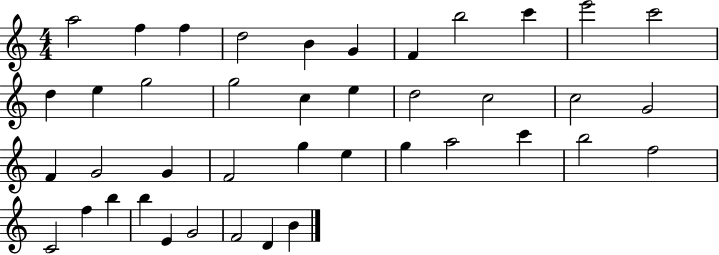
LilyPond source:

{
  \clef treble
  \numericTimeSignature
  \time 4/4
  \key c \major
  a''2 f''4 f''4 | d''2 b'4 g'4 | f'4 b''2 c'''4 | e'''2 c'''2 | \break d''4 e''4 g''2 | g''2 c''4 e''4 | d''2 c''2 | c''2 g'2 | \break f'4 g'2 g'4 | f'2 g''4 e''4 | g''4 a''2 c'''4 | b''2 f''2 | \break c'2 f''4 b''4 | b''4 e'4 g'2 | f'2 d'4 b'4 | \bar "|."
}